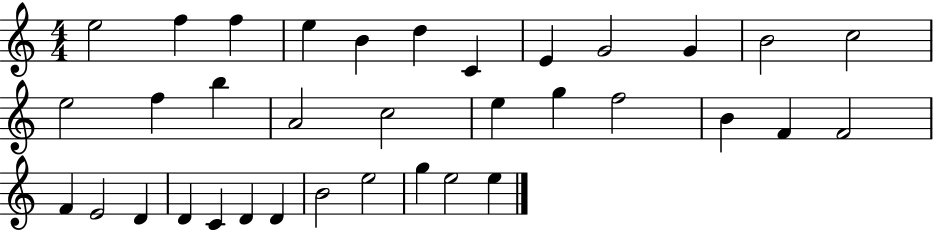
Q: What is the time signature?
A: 4/4